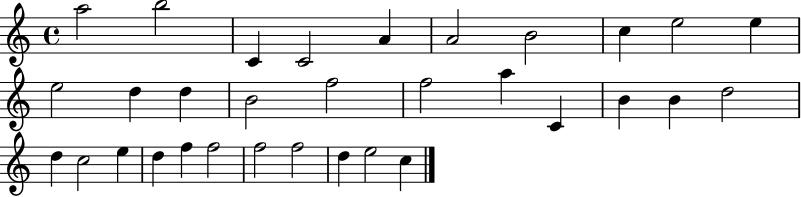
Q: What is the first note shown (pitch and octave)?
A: A5